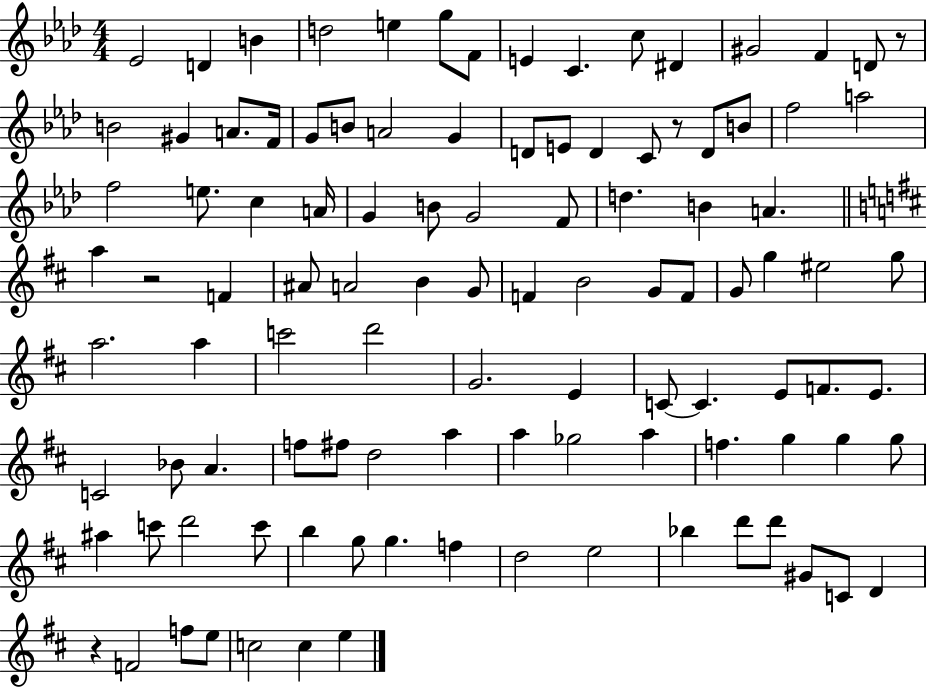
{
  \clef treble
  \numericTimeSignature
  \time 4/4
  \key aes \major
  ees'2 d'4 b'4 | d''2 e''4 g''8 f'8 | e'4 c'4. c''8 dis'4 | gis'2 f'4 d'8 r8 | \break b'2 gis'4 a'8. f'16 | g'8 b'8 a'2 g'4 | d'8 e'8 d'4 c'8 r8 d'8 b'8 | f''2 a''2 | \break f''2 e''8. c''4 a'16 | g'4 b'8 g'2 f'8 | d''4. b'4 a'4. | \bar "||" \break \key b \minor a''4 r2 f'4 | ais'8 a'2 b'4 g'8 | f'4 b'2 g'8 f'8 | g'8 g''4 eis''2 g''8 | \break a''2. a''4 | c'''2 d'''2 | g'2. e'4 | c'8~ c'4. e'8 f'8. e'8. | \break c'2 bes'8 a'4. | f''8 fis''8 d''2 a''4 | a''4 ges''2 a''4 | f''4. g''4 g''4 g''8 | \break ais''4 c'''8 d'''2 c'''8 | b''4 g''8 g''4. f''4 | d''2 e''2 | bes''4 d'''8 d'''8 gis'8 c'8 d'4 | \break r4 f'2 f''8 e''8 | c''2 c''4 e''4 | \bar "|."
}